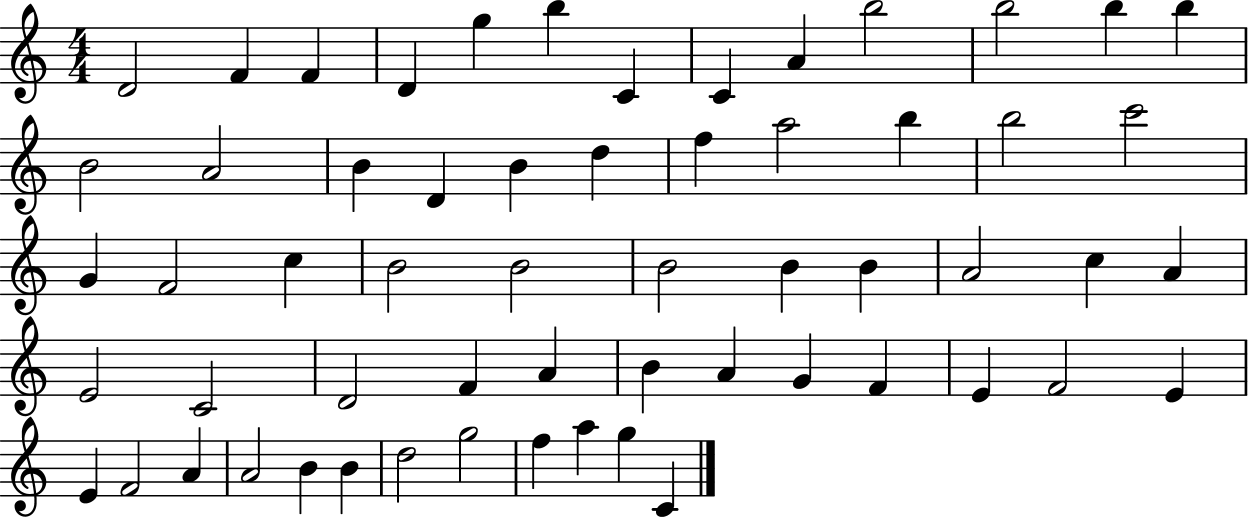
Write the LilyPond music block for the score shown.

{
  \clef treble
  \numericTimeSignature
  \time 4/4
  \key c \major
  d'2 f'4 f'4 | d'4 g''4 b''4 c'4 | c'4 a'4 b''2 | b''2 b''4 b''4 | \break b'2 a'2 | b'4 d'4 b'4 d''4 | f''4 a''2 b''4 | b''2 c'''2 | \break g'4 f'2 c''4 | b'2 b'2 | b'2 b'4 b'4 | a'2 c''4 a'4 | \break e'2 c'2 | d'2 f'4 a'4 | b'4 a'4 g'4 f'4 | e'4 f'2 e'4 | \break e'4 f'2 a'4 | a'2 b'4 b'4 | d''2 g''2 | f''4 a''4 g''4 c'4 | \break \bar "|."
}